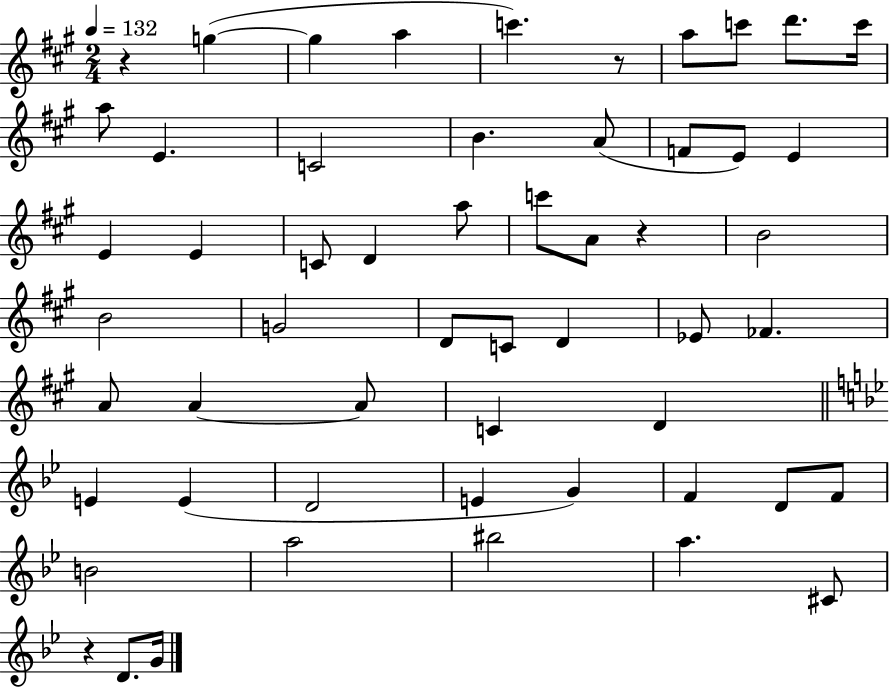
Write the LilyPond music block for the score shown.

{
  \clef treble
  \numericTimeSignature
  \time 2/4
  \key a \major
  \tempo 4 = 132
  r4 g''4~( | g''4 a''4 | c'''4.) r8 | a''8 c'''8 d'''8. c'''16 | \break a''8 e'4. | c'2 | b'4. a'8( | f'8 e'8) e'4 | \break e'4 e'4 | c'8 d'4 a''8 | c'''8 a'8 r4 | b'2 | \break b'2 | g'2 | d'8 c'8 d'4 | ees'8 fes'4. | \break a'8 a'4~ a'8 | c'4 d'4 | \bar "||" \break \key bes \major e'4 e'4( | d'2 | e'4 g'4) | f'4 d'8 f'8 | \break b'2 | a''2 | bis''2 | a''4. cis'8 | \break r4 d'8. g'16 | \bar "|."
}